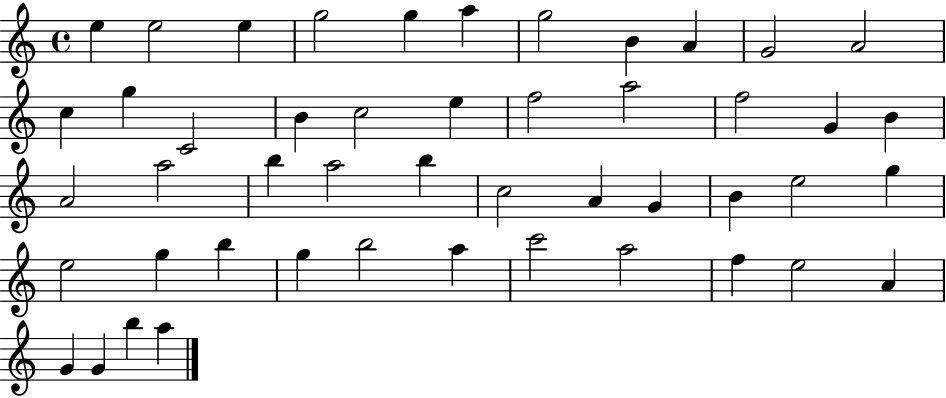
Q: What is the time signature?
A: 4/4